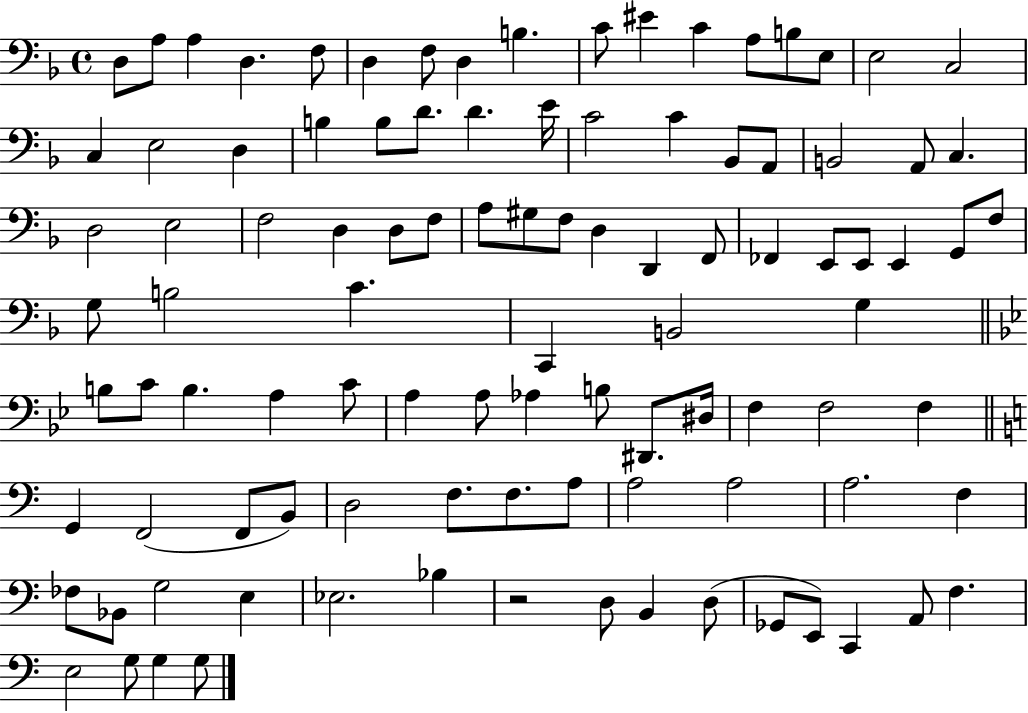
D3/e A3/e A3/q D3/q. F3/e D3/q F3/e D3/q B3/q. C4/e E#4/q C4/q A3/e B3/e E3/e E3/h C3/h C3/q E3/h D3/q B3/q B3/e D4/e. D4/q. E4/s C4/h C4/q Bb2/e A2/e B2/h A2/e C3/q. D3/h E3/h F3/h D3/q D3/e F3/e A3/e G#3/e F3/e D3/q D2/q F2/e Fb2/q E2/e E2/e E2/q G2/e F3/e G3/e B3/h C4/q. C2/q B2/h G3/q B3/e C4/e B3/q. A3/q C4/e A3/q A3/e Ab3/q B3/e D#2/e. D#3/s F3/q F3/h F3/q G2/q F2/h F2/e B2/e D3/h F3/e. F3/e. A3/e A3/h A3/h A3/h. F3/q Fb3/e Bb2/e G3/h E3/q Eb3/h. Bb3/q R/h D3/e B2/q D3/e Gb2/e E2/e C2/q A2/e F3/q. E3/h G3/e G3/q G3/e